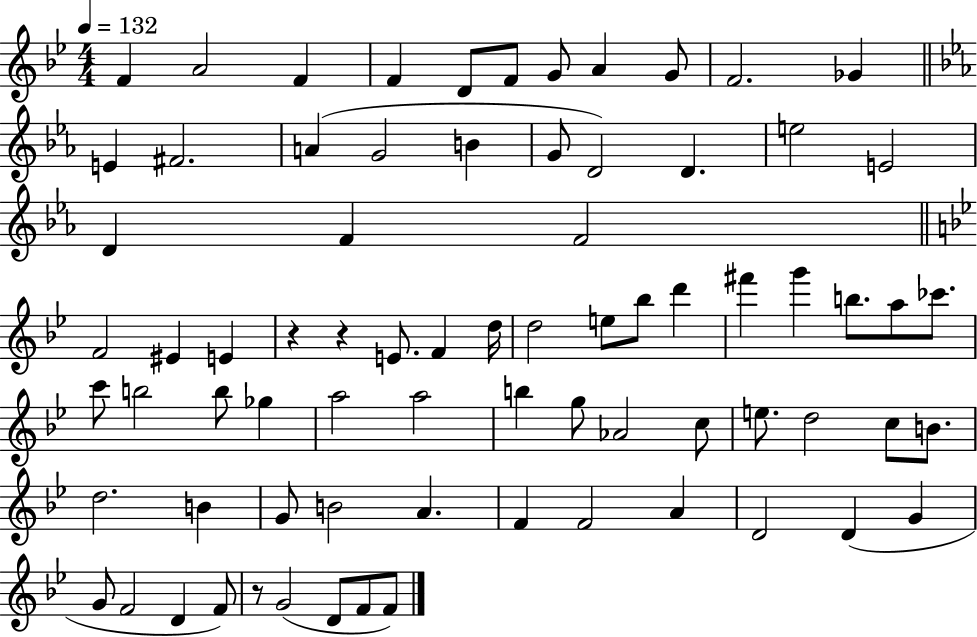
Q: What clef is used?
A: treble